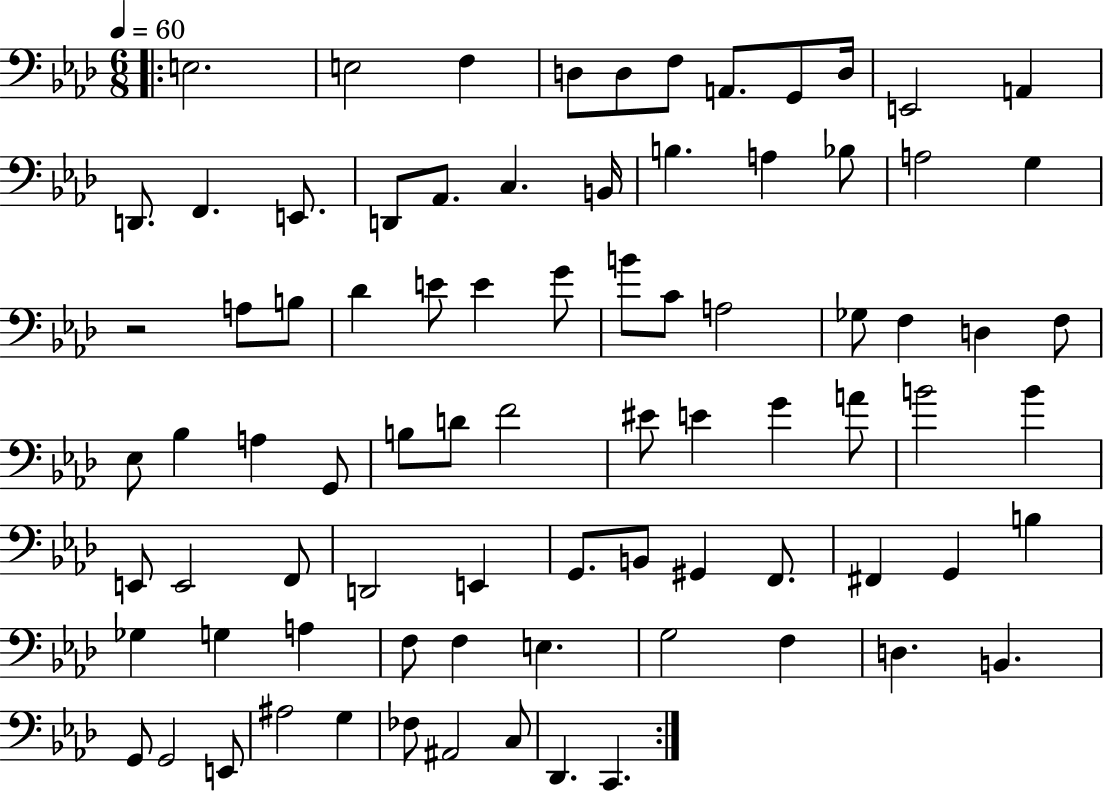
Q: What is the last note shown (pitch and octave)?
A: C2